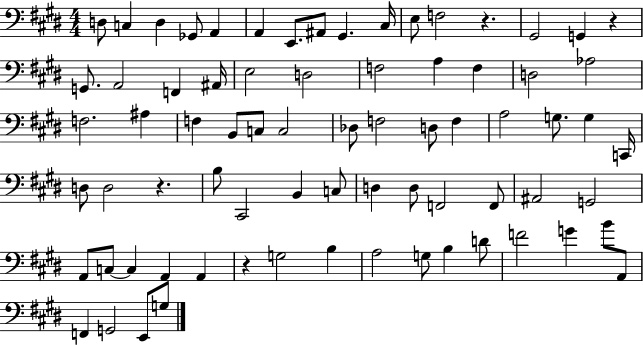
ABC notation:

X:1
T:
M:4/4
L:1/8
K:E clef=bass
=D, =C,2 =D,2 _G,, A,,2 | A,,2 E,,3/2 ^A,, G,,3 C,/2 | E, =F,4 z3 | G,,4 =G,,2 z2 |
=G,,3/2 A,,4 =F,,2 ^A,,/2 | E,4 =D,4 | =F,4 A,2 =F,2 | =D,4 _A,4 |
=F,6 ^A,2 | =F,2 B,, =C, =C,4 | _D, =F,4 =D, =F,2 | A,4 =G,3/2 =G,2 =C,,/2 |
=D, =D,4 z3 | B, C,,4 B,,2 =C, | =D,2 =D, =F,,4 =F,, | ^A,,4 =G,,4 |
A,, =C,- =C,2 A,,2 A,,2 | z2 =G,4 B,2 | A,4 =G, B,2 =D | =F4 =G2 B A,, |
=F,,2 =G,,4 E,, =G, |]